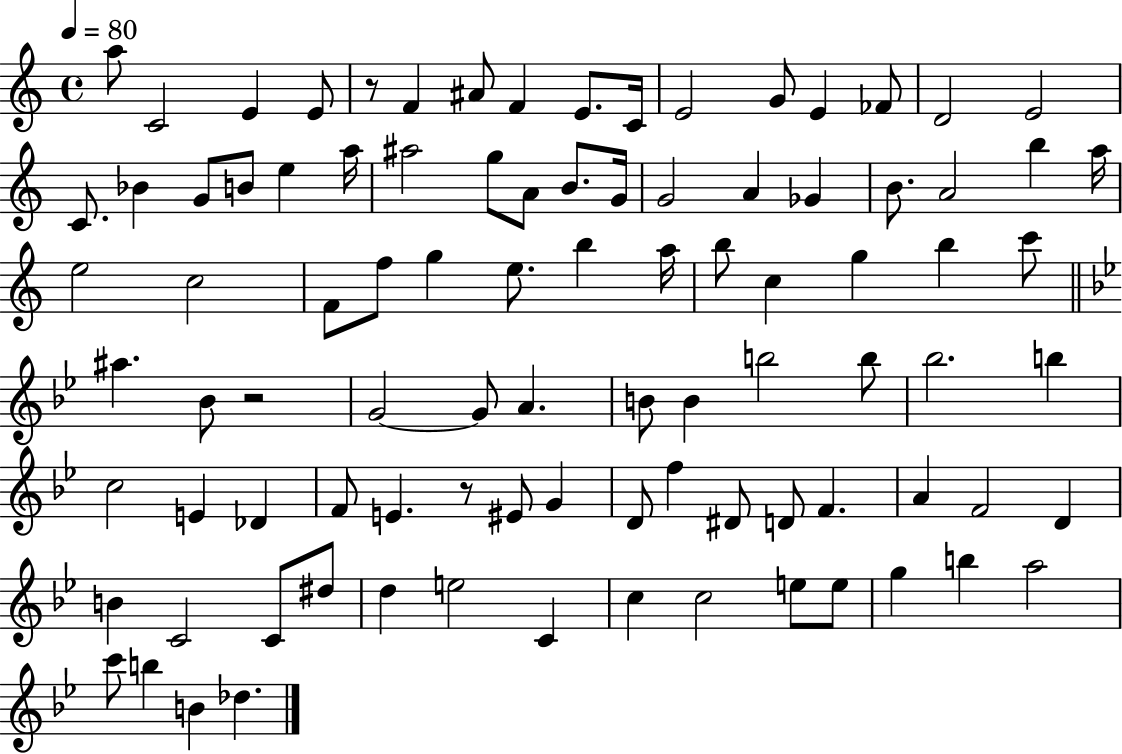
{
  \clef treble
  \time 4/4
  \defaultTimeSignature
  \key c \major
  \tempo 4 = 80
  a''8 c'2 e'4 e'8 | r8 f'4 ais'8 f'4 e'8. c'16 | e'2 g'8 e'4 fes'8 | d'2 e'2 | \break c'8. bes'4 g'8 b'8 e''4 a''16 | ais''2 g''8 a'8 b'8. g'16 | g'2 a'4 ges'4 | b'8. a'2 b''4 a''16 | \break e''2 c''2 | f'8 f''8 g''4 e''8. b''4 a''16 | b''8 c''4 g''4 b''4 c'''8 | \bar "||" \break \key bes \major ais''4. bes'8 r2 | g'2~ g'8 a'4. | b'8 b'4 b''2 b''8 | bes''2. b''4 | \break c''2 e'4 des'4 | f'8 e'4. r8 eis'8 g'4 | d'8 f''4 dis'8 d'8 f'4. | a'4 f'2 d'4 | \break b'4 c'2 c'8 dis''8 | d''4 e''2 c'4 | c''4 c''2 e''8 e''8 | g''4 b''4 a''2 | \break c'''8 b''4 b'4 des''4. | \bar "|."
}